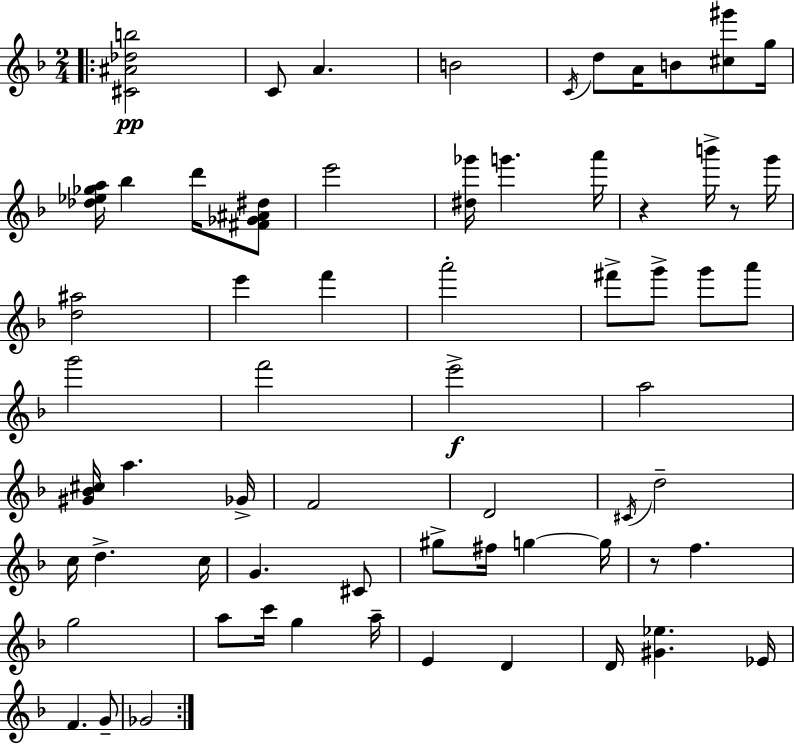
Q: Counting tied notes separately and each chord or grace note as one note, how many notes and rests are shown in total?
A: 65